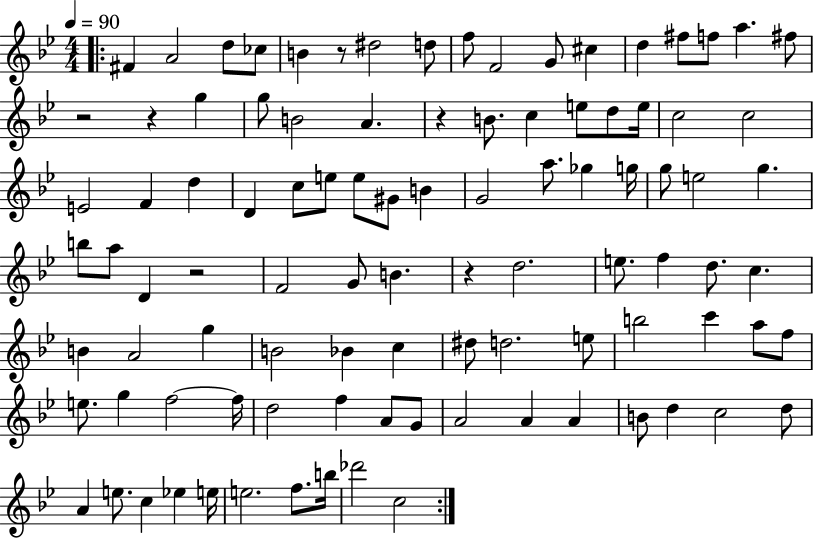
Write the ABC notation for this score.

X:1
T:
M:4/4
L:1/8
Q:1/4=90
K:Bb
|: ^F2 A4 d _c | =B2 z ^d4 =d | f F4 G ^c2 | d2 ^f =f a3 ^f |
z4 z2 g2 | g =B4 A3 | z2 =B3/2 c2 =e d =e/2 | c4 c4 |
=E4 F2 d2 | D2 c =e =e ^G =B2 | G4 a3/2 _g2 =g/2 | g =e4 g3 |
=b a D2 z4 | F4 G =B3 | z2 d6 | =e3/2 f2 d3/2 c3 |
=B2 A4 g2 | =B4 _B2 c2 | ^d =d6 =e | =b4 c'2 a f |
=e3/2 g2 f4- f/2 | d4 f2 A G | A4 A2 A2 | =B d2 c4 d |
A2 =e3/2 c2 _e2 =e/2 | =e6 f3/2 =b/2 | _d'4 c4 :|